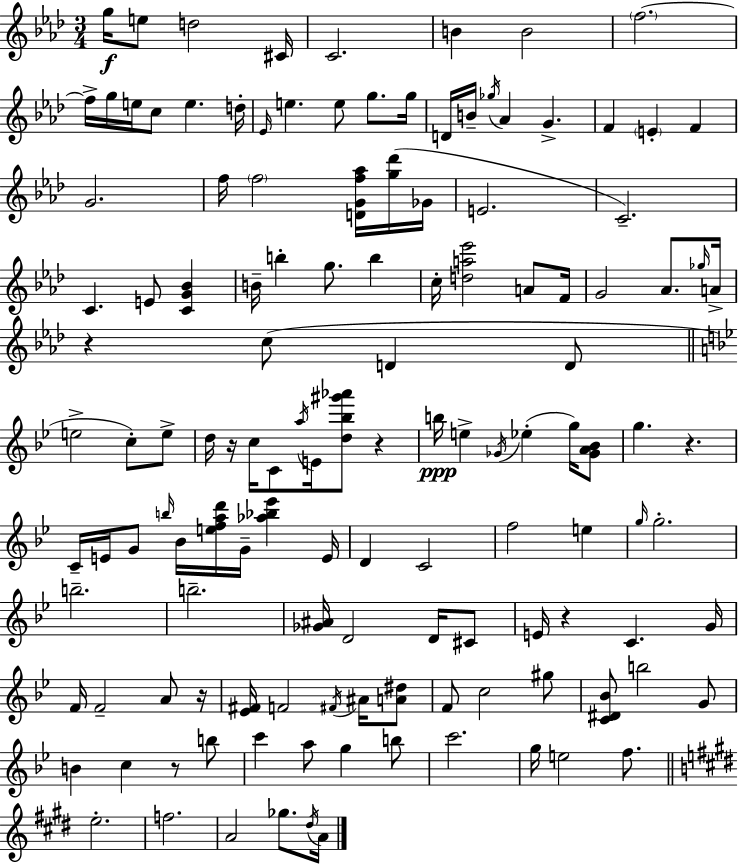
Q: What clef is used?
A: treble